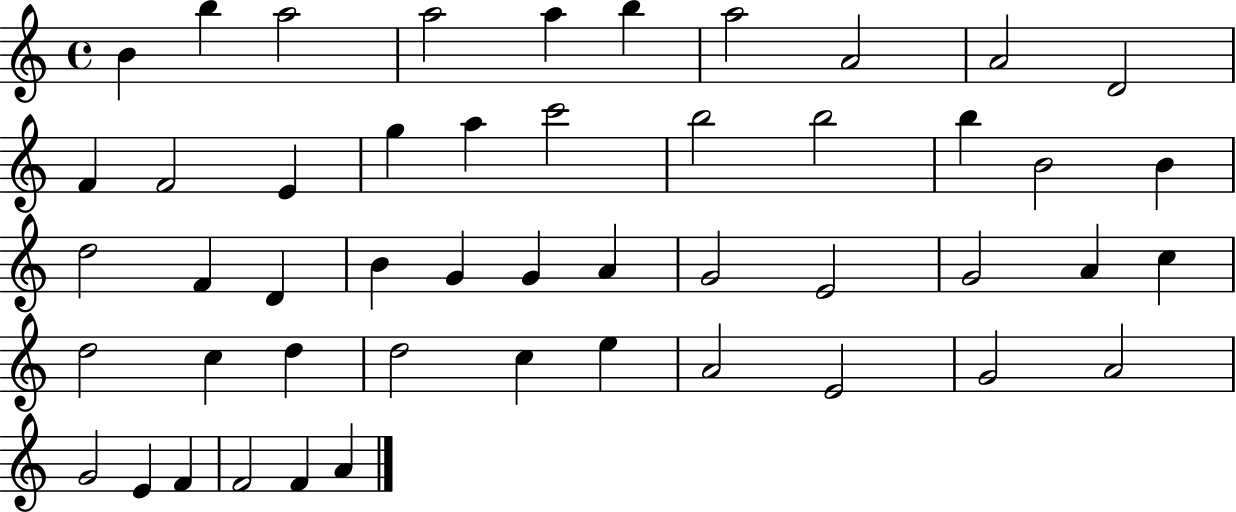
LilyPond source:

{
  \clef treble
  \time 4/4
  \defaultTimeSignature
  \key c \major
  b'4 b''4 a''2 | a''2 a''4 b''4 | a''2 a'2 | a'2 d'2 | \break f'4 f'2 e'4 | g''4 a''4 c'''2 | b''2 b''2 | b''4 b'2 b'4 | \break d''2 f'4 d'4 | b'4 g'4 g'4 a'4 | g'2 e'2 | g'2 a'4 c''4 | \break d''2 c''4 d''4 | d''2 c''4 e''4 | a'2 e'2 | g'2 a'2 | \break g'2 e'4 f'4 | f'2 f'4 a'4 | \bar "|."
}